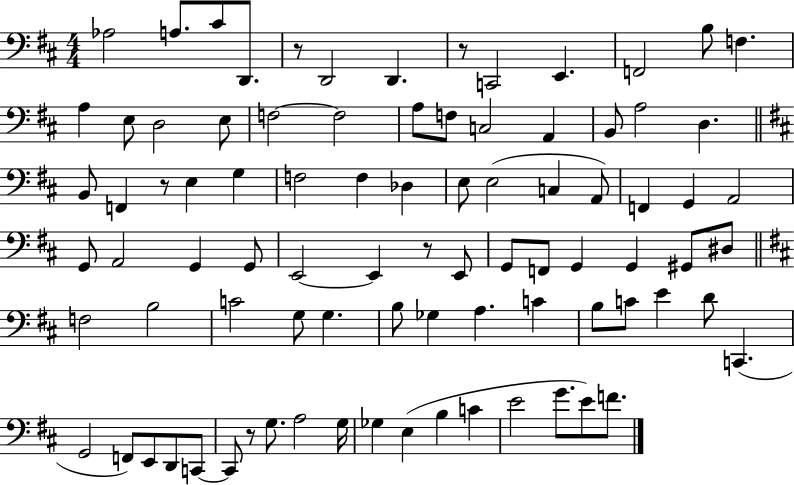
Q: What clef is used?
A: bass